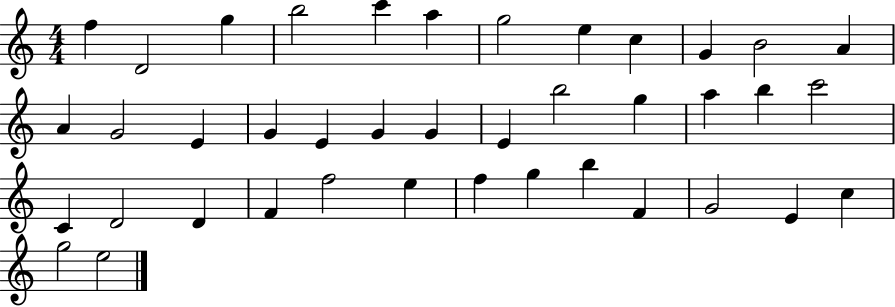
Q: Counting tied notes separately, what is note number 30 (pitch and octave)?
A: F5